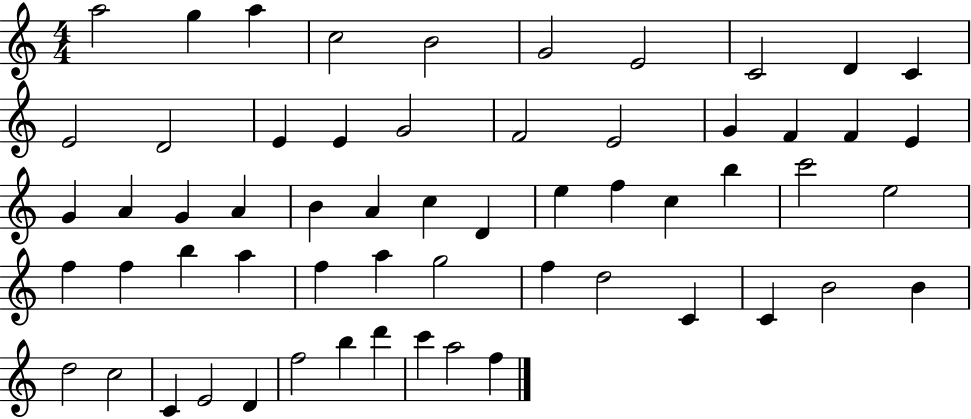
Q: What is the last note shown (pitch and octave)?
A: F5